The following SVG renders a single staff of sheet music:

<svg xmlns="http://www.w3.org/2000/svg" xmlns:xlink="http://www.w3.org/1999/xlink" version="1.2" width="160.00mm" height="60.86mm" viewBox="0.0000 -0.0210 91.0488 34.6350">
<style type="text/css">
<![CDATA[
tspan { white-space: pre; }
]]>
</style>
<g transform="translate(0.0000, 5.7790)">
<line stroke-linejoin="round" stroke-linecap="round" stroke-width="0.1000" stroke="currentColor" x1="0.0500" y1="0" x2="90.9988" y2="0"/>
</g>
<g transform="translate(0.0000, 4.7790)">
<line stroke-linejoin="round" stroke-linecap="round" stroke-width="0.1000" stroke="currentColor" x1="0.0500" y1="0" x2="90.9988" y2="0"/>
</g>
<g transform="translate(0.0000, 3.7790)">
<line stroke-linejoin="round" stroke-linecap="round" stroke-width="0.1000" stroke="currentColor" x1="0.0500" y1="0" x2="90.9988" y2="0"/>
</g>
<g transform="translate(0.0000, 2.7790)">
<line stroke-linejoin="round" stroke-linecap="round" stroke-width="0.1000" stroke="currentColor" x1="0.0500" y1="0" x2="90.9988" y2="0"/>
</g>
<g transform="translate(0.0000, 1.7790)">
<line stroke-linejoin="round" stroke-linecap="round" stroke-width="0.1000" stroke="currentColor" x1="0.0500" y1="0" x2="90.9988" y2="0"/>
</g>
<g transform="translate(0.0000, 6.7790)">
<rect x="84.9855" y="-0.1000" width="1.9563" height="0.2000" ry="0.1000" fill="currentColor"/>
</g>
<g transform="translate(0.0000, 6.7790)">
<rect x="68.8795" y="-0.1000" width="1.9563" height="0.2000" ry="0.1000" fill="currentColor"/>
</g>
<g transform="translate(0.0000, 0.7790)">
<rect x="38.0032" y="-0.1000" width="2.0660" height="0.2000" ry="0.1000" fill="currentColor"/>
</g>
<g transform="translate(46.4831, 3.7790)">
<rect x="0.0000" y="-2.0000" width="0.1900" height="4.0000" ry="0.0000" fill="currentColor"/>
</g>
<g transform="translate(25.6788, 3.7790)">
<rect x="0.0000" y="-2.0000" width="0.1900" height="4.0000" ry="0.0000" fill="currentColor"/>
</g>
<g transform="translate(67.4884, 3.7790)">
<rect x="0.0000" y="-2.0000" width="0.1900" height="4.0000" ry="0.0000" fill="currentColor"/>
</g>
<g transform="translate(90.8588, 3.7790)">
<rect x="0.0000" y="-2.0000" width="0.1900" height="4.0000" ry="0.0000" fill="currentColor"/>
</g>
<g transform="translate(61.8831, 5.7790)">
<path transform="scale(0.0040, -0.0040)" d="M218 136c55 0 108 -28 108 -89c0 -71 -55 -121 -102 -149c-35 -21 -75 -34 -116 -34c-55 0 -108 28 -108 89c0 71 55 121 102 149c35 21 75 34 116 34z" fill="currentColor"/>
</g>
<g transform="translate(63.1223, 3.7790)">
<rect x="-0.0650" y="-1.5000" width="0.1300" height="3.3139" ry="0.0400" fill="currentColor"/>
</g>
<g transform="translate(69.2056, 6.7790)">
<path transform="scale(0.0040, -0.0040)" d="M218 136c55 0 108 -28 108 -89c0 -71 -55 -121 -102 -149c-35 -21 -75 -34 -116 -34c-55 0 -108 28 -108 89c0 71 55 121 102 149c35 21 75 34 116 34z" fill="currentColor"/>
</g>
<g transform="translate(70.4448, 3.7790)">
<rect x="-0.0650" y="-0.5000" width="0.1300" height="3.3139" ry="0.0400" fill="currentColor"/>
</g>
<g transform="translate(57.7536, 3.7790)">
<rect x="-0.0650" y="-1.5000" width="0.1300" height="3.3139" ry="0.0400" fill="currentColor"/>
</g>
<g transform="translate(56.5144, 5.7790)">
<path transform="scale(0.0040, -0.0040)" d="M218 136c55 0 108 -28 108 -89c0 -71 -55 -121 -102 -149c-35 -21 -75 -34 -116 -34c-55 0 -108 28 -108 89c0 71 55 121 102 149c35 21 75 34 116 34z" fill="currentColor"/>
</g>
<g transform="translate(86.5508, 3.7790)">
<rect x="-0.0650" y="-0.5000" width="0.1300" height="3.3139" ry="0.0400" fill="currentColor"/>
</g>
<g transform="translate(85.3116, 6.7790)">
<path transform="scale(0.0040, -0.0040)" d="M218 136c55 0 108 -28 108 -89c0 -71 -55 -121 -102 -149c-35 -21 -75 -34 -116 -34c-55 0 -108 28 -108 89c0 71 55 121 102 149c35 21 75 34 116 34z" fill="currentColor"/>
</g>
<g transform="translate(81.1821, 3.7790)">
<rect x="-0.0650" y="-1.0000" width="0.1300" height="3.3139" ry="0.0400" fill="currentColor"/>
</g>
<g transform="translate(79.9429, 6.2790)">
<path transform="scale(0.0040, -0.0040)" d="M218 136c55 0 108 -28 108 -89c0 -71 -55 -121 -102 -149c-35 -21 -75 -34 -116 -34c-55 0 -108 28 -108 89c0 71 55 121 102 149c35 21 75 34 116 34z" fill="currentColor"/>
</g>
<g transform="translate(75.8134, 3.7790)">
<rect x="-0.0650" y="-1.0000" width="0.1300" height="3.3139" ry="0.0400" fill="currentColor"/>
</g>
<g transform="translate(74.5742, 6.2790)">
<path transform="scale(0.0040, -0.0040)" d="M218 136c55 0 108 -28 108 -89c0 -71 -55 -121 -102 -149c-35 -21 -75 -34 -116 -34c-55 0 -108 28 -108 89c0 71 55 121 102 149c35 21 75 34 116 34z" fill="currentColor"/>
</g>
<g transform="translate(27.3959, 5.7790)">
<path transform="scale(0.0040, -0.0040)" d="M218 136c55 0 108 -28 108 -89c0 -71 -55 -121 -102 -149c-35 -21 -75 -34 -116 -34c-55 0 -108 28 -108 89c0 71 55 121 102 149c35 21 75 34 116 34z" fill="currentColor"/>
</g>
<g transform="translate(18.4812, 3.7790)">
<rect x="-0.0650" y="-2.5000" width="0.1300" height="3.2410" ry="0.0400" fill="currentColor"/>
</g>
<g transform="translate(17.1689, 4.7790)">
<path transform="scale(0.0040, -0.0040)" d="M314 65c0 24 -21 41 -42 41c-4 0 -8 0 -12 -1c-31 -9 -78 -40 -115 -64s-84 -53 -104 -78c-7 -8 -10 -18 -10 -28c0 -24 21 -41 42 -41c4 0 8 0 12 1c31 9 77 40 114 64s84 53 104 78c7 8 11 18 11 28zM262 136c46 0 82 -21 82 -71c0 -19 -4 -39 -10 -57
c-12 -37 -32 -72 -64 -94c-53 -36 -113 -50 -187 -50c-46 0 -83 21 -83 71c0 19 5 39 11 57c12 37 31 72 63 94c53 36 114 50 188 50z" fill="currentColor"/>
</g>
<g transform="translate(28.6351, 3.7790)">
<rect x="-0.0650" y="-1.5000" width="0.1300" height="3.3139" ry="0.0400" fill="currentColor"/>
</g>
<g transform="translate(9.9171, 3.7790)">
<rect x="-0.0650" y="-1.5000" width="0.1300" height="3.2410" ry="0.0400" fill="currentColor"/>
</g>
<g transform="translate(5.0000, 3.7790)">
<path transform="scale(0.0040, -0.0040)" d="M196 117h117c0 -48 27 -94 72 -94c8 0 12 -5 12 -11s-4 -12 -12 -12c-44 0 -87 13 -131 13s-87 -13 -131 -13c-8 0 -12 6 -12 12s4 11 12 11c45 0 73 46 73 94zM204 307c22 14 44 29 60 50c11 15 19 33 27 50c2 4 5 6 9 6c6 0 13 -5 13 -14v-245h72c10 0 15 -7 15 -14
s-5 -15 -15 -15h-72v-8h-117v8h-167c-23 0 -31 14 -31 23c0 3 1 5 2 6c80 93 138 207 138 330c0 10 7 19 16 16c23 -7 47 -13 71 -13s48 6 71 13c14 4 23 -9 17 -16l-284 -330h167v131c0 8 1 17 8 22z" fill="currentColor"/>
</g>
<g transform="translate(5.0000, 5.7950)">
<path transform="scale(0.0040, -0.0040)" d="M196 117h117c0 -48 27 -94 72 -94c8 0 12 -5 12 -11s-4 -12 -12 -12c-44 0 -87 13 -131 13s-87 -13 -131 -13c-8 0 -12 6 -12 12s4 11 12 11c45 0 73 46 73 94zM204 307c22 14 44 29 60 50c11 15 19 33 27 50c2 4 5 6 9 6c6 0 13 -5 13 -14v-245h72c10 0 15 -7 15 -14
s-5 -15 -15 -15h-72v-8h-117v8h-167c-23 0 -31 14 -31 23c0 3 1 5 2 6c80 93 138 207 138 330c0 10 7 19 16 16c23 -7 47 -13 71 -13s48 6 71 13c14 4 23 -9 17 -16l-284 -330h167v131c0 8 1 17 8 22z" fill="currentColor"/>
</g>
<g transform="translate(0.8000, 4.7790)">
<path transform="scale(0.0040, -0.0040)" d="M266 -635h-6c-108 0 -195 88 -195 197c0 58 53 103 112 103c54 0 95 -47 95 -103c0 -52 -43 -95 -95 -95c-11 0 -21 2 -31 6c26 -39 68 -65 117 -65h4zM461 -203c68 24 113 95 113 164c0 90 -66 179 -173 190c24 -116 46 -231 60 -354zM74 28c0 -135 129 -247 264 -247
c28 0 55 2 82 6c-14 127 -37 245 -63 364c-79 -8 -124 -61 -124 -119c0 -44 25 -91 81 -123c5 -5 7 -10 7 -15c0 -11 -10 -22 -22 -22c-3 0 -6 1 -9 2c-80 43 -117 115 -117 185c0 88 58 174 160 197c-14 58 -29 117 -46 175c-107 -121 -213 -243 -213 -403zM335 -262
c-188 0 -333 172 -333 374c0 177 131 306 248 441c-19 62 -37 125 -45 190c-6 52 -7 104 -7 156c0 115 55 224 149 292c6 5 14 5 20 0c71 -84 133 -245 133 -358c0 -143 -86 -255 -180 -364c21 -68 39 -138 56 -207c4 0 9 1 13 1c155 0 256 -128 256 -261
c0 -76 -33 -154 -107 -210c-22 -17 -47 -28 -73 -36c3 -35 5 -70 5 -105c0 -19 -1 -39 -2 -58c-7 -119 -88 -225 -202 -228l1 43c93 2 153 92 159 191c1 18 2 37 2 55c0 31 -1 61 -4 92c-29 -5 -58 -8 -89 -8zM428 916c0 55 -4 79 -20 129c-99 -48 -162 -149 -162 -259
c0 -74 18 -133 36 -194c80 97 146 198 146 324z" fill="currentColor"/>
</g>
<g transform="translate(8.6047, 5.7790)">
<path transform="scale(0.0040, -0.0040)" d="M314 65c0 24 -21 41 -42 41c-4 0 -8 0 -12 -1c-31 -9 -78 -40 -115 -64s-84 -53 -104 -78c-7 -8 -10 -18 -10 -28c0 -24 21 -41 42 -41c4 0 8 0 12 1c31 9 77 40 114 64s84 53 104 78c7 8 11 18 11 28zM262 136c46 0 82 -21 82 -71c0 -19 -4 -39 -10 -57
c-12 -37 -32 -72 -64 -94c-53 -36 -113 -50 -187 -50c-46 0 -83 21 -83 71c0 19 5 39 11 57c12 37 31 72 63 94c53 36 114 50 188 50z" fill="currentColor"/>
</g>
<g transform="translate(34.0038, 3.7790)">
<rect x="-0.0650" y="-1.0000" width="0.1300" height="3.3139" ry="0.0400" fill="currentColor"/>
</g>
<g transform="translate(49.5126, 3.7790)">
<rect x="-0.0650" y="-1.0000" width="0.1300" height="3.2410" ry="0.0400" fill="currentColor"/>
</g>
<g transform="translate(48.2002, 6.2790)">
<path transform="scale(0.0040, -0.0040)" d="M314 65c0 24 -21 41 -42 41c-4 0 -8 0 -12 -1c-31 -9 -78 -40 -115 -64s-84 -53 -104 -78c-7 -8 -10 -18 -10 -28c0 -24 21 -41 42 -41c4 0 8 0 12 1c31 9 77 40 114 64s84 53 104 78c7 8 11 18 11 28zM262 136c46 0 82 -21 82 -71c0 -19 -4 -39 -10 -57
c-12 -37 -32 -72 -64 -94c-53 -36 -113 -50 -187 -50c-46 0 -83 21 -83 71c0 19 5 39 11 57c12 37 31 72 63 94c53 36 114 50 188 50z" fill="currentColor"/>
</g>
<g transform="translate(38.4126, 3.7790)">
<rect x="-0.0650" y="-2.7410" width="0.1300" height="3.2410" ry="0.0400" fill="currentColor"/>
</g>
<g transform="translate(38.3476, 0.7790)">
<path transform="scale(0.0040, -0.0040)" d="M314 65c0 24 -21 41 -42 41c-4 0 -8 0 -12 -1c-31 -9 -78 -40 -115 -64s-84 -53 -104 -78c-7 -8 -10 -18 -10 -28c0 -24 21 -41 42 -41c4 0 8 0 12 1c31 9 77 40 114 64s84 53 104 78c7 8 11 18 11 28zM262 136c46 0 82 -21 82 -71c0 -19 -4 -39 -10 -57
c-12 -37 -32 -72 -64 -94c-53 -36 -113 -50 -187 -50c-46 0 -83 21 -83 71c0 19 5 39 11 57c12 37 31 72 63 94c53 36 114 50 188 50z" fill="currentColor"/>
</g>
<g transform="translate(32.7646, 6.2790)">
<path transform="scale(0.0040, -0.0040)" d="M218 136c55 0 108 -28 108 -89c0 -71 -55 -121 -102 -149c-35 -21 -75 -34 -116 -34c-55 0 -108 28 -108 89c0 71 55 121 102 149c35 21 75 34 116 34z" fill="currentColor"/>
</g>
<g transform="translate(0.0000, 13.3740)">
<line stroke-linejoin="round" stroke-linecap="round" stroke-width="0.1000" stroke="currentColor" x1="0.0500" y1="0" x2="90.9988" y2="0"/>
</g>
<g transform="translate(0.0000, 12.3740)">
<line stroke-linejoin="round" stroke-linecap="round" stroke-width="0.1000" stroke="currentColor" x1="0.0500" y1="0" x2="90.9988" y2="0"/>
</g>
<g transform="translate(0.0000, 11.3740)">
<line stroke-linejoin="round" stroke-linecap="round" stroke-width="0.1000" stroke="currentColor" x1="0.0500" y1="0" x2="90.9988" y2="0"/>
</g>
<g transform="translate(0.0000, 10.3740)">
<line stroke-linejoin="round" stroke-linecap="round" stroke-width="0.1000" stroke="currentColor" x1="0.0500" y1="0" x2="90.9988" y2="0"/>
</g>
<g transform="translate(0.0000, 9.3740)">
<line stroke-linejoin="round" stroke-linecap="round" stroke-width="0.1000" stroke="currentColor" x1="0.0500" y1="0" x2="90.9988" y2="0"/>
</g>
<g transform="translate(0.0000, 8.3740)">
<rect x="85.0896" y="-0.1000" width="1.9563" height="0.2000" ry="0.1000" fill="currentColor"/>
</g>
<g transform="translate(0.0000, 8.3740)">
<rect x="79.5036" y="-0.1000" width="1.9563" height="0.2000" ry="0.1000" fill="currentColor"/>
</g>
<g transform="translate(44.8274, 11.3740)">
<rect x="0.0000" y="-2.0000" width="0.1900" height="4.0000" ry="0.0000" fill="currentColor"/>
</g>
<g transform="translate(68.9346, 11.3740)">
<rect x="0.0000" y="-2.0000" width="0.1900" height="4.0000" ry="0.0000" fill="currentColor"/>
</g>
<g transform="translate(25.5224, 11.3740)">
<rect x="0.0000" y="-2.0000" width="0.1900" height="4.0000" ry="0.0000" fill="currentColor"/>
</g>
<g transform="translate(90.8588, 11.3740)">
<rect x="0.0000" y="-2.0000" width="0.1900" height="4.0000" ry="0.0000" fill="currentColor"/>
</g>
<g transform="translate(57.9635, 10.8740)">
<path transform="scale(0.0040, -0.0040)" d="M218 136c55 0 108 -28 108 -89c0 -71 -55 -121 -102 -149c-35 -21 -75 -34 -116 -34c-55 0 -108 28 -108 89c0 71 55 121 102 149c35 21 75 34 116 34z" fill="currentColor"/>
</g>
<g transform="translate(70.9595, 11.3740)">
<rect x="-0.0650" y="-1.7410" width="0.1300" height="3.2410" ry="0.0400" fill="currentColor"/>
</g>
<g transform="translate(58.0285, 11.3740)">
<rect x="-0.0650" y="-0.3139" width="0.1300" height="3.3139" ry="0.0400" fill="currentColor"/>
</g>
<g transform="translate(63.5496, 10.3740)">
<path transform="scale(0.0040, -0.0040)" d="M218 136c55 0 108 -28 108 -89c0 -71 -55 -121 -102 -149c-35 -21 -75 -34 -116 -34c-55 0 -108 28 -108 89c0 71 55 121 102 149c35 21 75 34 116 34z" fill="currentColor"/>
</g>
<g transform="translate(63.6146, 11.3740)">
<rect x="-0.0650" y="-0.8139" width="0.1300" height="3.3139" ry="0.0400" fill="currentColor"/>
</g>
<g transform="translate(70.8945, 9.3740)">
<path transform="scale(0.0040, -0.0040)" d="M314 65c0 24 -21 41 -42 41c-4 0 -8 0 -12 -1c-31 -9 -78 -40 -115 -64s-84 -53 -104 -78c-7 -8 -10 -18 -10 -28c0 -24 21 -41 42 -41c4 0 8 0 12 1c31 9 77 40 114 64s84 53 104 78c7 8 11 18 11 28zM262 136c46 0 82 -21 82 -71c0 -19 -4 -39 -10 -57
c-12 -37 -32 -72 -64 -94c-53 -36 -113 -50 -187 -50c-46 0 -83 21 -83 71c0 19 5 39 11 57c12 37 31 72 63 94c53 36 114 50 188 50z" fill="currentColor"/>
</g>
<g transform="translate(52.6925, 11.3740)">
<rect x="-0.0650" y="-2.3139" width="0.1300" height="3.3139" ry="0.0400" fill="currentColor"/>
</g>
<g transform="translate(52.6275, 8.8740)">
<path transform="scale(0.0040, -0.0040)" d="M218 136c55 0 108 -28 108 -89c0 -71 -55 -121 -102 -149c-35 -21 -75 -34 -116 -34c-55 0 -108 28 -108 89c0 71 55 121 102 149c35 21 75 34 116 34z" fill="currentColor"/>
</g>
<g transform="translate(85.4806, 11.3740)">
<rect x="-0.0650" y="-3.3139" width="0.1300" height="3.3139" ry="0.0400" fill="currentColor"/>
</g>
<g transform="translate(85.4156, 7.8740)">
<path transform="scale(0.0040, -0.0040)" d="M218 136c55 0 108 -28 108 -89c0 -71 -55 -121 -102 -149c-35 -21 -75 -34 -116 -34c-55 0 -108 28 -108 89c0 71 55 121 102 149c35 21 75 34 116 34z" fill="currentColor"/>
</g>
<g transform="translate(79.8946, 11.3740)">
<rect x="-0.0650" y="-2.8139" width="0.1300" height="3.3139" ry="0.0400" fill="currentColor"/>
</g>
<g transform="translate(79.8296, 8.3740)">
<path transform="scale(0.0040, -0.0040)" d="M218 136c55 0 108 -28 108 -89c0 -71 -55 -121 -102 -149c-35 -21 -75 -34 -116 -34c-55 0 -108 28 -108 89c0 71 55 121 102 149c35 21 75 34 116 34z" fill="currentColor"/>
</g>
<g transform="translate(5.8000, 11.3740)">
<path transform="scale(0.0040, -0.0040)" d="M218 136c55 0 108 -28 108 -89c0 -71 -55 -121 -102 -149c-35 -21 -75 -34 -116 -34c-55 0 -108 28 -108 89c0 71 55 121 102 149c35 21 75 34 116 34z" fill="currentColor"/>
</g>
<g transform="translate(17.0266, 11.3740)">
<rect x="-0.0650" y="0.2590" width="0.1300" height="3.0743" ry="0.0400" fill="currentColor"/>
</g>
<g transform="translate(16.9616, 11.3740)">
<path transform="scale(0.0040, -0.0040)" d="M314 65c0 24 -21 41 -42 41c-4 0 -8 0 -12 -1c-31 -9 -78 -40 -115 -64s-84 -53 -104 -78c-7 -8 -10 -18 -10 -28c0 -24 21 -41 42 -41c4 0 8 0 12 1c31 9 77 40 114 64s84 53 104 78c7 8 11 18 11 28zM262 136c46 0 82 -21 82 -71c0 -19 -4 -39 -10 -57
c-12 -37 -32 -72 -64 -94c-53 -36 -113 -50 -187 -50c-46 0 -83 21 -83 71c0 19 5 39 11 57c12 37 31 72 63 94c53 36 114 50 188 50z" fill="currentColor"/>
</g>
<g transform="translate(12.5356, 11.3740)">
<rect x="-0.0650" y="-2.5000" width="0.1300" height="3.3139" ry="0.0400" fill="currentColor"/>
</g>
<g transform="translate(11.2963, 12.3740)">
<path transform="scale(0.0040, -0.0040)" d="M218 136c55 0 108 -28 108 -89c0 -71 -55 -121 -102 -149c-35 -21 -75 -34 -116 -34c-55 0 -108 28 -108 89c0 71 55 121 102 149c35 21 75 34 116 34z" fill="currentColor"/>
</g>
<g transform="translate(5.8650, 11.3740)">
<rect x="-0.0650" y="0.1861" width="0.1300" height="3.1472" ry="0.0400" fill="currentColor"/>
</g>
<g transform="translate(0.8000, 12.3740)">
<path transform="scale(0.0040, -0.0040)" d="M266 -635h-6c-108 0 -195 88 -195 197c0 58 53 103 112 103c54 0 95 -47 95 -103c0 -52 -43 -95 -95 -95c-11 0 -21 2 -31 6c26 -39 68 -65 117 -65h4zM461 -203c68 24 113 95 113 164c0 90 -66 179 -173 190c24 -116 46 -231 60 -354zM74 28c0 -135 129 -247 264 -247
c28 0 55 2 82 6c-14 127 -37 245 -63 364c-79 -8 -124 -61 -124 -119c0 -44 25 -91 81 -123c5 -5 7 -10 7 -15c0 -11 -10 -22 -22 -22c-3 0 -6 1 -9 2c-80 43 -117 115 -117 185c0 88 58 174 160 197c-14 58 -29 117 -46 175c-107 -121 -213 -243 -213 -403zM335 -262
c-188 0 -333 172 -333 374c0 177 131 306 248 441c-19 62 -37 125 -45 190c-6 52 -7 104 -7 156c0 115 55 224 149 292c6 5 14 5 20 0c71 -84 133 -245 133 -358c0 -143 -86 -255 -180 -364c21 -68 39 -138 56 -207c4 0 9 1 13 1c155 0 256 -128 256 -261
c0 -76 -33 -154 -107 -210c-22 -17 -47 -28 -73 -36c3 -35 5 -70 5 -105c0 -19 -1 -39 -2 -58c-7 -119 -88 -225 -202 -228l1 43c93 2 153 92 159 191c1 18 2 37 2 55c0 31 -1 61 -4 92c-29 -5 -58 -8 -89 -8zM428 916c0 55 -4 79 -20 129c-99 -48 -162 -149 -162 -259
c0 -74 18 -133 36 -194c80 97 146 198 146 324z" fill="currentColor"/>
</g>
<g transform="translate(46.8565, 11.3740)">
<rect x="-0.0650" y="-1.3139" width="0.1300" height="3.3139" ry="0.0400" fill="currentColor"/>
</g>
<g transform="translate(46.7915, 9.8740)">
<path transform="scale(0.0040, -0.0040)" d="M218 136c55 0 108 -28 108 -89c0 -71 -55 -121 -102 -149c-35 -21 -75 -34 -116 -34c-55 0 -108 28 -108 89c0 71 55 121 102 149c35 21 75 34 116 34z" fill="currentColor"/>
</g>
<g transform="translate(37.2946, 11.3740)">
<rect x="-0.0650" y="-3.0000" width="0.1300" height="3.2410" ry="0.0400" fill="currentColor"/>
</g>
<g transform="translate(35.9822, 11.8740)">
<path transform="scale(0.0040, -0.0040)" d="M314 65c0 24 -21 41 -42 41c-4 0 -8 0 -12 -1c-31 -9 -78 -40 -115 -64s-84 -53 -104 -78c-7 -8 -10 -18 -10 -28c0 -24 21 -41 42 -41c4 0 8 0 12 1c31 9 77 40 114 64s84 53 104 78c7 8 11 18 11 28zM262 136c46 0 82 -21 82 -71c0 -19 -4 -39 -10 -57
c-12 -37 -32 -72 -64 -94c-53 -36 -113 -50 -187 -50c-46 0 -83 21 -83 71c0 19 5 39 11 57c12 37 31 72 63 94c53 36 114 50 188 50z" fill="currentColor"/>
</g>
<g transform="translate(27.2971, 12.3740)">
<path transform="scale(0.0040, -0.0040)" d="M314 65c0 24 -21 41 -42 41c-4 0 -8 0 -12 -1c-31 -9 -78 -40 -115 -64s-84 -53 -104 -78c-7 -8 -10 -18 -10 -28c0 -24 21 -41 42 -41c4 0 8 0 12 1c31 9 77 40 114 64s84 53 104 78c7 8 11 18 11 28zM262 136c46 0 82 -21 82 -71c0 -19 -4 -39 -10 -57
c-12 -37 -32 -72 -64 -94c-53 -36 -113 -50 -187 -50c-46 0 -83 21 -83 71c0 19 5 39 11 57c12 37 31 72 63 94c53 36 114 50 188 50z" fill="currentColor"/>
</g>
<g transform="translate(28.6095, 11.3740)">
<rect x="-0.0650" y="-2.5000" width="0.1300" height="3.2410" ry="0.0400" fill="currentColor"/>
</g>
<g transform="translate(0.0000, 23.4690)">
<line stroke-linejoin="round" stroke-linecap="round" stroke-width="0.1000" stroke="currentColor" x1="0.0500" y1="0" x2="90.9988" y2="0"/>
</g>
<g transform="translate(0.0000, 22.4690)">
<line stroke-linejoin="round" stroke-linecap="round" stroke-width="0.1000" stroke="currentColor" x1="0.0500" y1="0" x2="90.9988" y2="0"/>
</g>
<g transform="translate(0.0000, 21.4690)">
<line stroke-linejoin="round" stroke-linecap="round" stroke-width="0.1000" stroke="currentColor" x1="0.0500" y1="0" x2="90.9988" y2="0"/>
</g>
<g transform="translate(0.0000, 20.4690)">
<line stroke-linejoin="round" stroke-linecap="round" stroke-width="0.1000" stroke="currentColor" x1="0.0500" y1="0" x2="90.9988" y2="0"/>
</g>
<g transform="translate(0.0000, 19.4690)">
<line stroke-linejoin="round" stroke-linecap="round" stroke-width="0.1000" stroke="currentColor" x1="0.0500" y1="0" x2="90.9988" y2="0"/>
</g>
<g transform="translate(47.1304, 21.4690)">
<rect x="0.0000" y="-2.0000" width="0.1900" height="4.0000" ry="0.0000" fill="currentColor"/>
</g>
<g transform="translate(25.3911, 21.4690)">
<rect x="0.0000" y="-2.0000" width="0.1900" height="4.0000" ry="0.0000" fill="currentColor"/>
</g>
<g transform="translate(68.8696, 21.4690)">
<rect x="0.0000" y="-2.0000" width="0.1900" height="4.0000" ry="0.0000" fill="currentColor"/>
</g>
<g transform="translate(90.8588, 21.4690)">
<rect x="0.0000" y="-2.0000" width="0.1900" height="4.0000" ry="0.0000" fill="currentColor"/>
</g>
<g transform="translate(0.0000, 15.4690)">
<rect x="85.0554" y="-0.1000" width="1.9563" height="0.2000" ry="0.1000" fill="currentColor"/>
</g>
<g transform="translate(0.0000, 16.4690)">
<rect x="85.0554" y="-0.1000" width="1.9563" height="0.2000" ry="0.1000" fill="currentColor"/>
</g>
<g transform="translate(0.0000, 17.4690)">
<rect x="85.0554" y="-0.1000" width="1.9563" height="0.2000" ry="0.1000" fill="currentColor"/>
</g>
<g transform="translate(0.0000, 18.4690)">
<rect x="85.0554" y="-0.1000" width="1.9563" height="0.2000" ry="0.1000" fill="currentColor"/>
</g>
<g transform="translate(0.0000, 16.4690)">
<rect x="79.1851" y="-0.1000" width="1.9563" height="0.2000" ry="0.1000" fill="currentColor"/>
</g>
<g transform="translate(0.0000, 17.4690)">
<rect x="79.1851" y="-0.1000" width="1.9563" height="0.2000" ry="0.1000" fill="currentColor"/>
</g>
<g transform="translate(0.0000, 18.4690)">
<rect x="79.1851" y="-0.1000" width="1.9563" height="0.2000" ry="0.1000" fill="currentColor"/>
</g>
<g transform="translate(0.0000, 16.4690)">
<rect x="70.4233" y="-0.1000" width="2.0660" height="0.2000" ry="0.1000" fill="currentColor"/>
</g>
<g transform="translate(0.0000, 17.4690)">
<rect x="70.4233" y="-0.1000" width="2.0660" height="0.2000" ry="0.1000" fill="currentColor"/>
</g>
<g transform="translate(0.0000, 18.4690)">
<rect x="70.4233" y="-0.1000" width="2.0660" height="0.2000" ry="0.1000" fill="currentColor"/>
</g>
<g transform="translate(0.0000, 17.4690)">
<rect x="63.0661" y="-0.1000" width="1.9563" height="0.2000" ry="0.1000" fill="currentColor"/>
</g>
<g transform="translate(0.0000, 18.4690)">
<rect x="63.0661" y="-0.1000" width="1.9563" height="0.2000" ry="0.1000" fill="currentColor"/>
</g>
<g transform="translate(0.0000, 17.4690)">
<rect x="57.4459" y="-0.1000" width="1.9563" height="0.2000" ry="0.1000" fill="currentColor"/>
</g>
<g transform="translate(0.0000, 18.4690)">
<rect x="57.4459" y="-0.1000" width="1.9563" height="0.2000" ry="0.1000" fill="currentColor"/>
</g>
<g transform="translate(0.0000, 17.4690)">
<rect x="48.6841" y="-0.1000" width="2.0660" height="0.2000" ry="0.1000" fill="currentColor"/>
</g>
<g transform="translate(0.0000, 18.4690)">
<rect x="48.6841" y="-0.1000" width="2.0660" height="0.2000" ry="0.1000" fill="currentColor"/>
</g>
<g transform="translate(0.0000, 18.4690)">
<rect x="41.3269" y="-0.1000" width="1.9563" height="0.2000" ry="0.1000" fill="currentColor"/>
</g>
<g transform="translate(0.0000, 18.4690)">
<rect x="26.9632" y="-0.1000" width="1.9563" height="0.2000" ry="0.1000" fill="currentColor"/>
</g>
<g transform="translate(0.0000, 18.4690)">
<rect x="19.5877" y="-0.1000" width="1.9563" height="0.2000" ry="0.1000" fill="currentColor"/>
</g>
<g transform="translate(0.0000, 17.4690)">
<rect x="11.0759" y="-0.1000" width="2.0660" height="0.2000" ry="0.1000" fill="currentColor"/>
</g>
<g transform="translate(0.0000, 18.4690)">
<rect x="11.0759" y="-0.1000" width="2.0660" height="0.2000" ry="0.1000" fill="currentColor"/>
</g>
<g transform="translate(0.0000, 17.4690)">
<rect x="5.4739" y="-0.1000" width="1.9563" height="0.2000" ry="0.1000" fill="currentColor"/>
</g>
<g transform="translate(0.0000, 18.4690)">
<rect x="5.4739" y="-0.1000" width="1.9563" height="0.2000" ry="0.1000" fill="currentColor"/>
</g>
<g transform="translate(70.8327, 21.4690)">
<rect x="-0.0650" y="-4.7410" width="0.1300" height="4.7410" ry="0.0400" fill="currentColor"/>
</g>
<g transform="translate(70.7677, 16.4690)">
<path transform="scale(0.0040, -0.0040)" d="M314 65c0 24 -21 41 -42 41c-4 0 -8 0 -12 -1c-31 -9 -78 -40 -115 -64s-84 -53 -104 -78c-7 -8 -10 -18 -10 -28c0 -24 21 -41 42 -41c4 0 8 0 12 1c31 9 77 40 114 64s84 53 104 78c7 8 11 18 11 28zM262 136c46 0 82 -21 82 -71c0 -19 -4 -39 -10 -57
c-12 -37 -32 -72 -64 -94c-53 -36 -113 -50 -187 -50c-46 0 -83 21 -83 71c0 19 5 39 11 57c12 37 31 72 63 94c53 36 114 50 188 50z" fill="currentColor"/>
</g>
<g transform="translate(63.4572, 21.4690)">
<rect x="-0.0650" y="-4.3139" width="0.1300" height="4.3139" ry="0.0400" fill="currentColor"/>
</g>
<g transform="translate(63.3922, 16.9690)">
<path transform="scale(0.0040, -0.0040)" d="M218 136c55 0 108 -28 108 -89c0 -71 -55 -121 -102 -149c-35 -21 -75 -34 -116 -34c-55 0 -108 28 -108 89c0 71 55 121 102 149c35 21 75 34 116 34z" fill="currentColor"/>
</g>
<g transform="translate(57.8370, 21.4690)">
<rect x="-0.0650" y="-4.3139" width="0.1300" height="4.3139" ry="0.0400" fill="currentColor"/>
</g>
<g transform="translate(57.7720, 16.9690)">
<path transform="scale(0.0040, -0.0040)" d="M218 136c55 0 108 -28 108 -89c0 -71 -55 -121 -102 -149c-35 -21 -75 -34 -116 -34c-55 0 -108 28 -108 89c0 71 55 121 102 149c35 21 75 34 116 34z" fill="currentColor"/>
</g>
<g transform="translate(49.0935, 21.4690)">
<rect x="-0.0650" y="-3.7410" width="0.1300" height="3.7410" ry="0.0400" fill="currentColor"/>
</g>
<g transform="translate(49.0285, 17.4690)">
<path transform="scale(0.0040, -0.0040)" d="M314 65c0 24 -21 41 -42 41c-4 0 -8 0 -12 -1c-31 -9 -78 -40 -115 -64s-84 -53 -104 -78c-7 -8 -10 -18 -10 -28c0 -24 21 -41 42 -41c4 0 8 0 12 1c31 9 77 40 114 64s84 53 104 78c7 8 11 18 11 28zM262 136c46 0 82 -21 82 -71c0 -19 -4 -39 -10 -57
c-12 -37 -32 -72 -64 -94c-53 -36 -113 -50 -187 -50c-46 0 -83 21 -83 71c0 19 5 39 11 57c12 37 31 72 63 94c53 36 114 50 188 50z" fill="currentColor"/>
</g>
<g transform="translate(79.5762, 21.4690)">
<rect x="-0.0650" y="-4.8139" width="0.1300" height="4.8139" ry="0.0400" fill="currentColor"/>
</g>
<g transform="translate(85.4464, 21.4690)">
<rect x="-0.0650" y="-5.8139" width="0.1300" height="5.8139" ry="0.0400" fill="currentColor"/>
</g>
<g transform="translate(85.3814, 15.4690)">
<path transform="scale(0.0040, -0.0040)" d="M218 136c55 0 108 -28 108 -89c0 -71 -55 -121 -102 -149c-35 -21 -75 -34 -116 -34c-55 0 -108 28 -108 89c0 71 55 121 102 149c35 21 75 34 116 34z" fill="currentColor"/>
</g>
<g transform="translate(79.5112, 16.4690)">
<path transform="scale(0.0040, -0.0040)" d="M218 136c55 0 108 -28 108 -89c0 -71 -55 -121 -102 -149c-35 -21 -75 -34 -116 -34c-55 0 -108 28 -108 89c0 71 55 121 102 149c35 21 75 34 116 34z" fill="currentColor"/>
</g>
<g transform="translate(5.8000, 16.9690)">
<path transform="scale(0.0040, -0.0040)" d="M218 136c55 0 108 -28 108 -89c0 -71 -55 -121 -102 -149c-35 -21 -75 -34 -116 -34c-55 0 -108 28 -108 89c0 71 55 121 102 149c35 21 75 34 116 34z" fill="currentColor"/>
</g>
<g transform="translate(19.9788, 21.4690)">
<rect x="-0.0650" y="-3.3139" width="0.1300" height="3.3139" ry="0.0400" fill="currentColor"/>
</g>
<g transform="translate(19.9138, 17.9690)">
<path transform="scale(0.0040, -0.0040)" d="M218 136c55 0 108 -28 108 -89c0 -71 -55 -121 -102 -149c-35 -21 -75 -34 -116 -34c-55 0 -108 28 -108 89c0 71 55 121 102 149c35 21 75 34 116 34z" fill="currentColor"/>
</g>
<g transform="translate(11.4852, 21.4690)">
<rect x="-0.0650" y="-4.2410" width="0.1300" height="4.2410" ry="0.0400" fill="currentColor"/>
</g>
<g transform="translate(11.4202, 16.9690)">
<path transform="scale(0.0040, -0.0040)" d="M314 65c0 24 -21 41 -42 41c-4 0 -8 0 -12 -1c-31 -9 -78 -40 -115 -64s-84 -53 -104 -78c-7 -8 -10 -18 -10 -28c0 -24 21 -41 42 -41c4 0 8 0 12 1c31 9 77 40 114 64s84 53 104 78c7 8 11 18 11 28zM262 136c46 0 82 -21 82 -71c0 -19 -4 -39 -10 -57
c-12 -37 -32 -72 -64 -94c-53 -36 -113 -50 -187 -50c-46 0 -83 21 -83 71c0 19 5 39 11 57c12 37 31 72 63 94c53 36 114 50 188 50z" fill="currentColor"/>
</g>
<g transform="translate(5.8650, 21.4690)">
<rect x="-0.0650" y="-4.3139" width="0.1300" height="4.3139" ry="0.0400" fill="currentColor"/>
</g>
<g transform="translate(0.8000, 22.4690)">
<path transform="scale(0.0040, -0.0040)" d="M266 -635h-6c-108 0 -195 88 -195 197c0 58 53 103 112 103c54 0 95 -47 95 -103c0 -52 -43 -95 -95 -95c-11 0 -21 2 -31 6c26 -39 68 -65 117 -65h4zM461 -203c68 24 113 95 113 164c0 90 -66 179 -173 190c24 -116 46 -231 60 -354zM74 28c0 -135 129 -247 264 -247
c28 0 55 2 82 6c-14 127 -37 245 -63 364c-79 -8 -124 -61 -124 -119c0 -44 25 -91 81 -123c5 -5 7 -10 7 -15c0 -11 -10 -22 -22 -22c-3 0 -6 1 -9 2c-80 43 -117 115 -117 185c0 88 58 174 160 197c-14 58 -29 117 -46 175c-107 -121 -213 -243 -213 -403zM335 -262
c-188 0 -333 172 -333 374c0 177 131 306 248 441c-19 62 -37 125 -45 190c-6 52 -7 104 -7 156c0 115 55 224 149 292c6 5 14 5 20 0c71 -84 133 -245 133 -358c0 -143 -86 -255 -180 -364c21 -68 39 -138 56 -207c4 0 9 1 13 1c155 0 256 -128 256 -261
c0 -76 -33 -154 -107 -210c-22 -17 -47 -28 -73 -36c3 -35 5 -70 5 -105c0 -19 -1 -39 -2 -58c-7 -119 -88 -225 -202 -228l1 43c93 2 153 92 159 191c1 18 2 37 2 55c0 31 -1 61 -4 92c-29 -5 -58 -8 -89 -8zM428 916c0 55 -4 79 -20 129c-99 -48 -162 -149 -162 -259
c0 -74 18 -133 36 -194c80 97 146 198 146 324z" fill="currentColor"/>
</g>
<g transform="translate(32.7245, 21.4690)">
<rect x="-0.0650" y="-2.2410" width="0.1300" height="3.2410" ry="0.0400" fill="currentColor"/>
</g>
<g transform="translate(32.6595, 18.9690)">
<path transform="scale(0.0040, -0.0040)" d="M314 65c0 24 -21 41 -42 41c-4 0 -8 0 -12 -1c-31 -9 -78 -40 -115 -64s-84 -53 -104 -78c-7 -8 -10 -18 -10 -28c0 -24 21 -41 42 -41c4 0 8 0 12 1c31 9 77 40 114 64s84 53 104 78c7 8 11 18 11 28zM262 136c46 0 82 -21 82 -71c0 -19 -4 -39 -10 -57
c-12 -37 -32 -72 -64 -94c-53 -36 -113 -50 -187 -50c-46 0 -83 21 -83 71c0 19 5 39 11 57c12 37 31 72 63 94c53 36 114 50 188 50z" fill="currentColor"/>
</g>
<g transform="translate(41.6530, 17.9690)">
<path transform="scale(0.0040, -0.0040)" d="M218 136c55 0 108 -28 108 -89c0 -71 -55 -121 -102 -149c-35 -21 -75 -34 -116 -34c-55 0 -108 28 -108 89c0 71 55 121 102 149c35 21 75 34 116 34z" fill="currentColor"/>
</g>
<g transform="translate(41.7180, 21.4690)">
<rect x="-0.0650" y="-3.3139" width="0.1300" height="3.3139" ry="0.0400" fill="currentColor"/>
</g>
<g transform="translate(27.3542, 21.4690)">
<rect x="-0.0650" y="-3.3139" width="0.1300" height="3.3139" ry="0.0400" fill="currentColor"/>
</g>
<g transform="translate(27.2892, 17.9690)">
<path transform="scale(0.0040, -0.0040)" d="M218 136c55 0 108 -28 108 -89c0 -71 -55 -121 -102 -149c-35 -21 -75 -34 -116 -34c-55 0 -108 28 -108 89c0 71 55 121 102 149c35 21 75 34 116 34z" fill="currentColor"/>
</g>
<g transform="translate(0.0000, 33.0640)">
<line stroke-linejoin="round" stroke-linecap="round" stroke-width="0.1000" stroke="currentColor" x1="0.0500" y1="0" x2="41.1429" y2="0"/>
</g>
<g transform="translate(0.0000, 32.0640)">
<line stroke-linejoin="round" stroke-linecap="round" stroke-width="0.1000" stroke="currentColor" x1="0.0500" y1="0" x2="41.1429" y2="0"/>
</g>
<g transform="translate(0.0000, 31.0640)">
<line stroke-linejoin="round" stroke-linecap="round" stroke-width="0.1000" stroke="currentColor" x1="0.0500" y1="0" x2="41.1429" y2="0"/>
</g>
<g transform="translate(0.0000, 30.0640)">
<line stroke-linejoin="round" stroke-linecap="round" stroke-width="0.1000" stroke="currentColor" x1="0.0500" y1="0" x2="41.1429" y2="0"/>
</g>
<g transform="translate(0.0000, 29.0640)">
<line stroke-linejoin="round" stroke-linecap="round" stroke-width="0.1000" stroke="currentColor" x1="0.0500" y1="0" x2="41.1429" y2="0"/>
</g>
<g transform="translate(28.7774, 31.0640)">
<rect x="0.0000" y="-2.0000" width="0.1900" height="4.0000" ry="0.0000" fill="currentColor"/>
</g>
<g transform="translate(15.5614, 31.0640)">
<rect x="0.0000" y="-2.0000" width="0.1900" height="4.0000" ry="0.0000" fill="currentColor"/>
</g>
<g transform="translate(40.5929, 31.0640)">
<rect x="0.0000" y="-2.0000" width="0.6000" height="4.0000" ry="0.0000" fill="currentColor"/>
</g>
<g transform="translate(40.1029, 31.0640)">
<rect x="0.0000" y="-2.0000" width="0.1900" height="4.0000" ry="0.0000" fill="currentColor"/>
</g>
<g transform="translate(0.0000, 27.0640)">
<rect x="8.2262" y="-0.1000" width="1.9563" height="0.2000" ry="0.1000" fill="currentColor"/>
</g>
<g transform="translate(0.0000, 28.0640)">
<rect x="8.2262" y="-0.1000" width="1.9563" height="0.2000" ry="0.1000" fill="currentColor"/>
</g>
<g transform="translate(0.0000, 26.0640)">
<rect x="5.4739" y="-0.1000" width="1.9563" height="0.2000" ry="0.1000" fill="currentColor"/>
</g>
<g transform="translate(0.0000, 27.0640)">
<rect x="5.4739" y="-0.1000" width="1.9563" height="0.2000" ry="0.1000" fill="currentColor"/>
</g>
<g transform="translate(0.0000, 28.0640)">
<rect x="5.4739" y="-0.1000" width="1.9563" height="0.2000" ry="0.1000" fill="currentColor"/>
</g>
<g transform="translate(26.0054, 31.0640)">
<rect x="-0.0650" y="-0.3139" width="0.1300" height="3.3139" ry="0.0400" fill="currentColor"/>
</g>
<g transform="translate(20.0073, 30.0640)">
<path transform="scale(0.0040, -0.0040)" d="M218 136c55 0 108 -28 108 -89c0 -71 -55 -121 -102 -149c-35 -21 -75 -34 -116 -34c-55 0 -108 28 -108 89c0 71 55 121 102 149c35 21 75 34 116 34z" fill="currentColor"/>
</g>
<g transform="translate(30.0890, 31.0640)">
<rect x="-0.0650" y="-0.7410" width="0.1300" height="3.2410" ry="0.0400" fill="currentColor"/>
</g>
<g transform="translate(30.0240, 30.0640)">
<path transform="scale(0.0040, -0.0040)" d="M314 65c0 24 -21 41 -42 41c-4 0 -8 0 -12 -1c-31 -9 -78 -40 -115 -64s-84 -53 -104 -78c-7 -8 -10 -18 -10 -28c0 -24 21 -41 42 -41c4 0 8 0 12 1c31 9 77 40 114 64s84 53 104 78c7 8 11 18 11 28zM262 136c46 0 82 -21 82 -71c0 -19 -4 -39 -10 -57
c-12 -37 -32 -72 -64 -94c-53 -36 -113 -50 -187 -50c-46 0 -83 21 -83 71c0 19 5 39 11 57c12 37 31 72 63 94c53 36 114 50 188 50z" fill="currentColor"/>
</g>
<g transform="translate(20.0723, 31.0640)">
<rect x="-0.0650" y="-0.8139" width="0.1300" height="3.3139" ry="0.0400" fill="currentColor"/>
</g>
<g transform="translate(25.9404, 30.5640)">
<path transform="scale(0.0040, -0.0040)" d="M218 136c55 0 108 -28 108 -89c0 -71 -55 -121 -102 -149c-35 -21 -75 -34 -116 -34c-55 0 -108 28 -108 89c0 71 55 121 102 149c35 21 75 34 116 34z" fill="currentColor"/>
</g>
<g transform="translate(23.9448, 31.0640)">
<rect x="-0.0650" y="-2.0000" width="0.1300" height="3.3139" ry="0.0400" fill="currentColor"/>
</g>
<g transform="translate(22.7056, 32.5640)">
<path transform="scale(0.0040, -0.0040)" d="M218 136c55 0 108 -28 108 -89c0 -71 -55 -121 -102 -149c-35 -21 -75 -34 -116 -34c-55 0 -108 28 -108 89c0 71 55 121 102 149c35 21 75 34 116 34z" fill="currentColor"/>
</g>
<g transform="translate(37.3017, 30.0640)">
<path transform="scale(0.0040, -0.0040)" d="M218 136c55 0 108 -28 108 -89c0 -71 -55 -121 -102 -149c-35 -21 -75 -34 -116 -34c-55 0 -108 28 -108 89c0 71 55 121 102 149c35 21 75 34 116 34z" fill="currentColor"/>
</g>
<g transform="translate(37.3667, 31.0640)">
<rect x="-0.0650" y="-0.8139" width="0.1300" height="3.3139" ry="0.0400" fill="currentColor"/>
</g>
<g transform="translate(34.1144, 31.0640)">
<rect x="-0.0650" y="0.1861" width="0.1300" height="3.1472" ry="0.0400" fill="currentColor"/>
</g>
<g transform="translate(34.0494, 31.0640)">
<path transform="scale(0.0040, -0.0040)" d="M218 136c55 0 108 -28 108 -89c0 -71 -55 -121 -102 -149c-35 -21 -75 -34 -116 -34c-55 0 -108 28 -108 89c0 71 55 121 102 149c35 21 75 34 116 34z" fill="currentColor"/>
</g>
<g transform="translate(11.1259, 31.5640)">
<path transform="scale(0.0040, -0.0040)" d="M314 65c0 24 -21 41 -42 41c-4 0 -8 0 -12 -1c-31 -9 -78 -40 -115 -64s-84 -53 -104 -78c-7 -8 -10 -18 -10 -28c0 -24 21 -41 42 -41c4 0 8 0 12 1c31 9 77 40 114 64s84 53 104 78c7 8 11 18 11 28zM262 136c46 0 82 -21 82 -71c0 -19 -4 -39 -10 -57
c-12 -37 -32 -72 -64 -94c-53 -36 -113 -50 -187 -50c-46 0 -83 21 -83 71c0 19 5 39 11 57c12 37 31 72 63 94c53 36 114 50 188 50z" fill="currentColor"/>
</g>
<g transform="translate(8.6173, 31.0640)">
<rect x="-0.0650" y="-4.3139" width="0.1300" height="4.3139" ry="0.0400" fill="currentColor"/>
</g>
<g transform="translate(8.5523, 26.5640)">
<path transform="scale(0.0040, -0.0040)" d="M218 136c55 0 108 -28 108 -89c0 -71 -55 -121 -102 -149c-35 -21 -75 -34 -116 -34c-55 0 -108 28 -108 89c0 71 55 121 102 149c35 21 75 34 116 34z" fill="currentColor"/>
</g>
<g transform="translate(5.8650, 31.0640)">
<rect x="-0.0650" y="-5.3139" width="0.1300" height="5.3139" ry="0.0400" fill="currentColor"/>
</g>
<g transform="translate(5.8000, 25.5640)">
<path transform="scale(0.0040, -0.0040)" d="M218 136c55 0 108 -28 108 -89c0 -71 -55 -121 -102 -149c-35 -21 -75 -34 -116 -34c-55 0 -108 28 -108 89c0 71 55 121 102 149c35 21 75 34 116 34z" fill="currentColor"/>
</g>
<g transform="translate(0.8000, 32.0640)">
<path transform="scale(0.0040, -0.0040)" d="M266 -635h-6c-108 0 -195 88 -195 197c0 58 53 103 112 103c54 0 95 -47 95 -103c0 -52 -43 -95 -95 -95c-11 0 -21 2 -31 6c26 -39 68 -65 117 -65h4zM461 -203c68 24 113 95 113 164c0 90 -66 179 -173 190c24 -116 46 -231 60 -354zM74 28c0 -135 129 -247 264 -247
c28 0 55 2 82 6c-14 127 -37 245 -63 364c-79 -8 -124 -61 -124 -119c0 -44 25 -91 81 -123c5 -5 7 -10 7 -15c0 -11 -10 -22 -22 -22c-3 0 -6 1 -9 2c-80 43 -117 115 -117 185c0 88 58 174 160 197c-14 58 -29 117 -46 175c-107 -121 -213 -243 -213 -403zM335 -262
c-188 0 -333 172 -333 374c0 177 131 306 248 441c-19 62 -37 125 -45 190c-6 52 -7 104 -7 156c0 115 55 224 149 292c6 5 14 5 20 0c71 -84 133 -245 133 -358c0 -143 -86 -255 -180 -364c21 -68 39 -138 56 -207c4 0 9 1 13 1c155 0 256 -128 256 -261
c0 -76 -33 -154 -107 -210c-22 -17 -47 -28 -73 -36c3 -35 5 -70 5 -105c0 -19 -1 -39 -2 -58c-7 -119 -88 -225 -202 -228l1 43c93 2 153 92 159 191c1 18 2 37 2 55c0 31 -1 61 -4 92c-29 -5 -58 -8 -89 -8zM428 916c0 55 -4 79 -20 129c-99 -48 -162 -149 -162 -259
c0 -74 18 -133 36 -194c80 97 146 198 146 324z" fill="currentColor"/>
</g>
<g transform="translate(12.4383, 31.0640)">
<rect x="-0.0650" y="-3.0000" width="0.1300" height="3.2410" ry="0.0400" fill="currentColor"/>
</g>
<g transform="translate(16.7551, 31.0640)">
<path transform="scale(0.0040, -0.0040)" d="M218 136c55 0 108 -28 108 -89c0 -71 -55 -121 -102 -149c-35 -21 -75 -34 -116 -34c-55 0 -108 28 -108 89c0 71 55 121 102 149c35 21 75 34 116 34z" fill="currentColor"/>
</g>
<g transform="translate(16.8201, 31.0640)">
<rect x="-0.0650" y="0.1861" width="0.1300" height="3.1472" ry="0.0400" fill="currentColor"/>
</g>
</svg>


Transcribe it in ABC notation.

X:1
T:
M:4/4
L:1/8
K:C
E4 G4 | E2 D2 a4 | D4 E2 E2 | C2 D2 D2 C2 |
B2 G2 B4 | G4 A4 | e2 g2 c2 d2 | f4 a2 b2 |
d'2 d'4 b2 | b2 g4 b2 | c'4 d'2 d'2 | e'4 e'2 g'2 |
f'2 d'2 A4 | B2 d2 F2 c2 | d4 B2 d2 |]